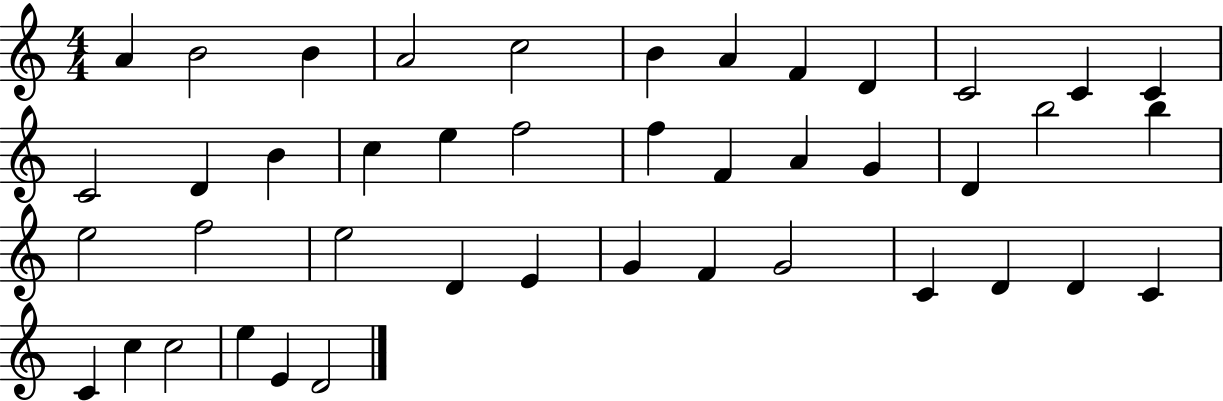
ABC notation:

X:1
T:
M:4/4
L:1/8
K:C
A2 B4 B2 | A4 c4 | B2 A2 F2 D2 | C4 C2 C2 |
C4 D2 B2 | c2 e2 f4 | f2 F2 A2 G2 | D2 b4 b2 |
e4 f4 | e4 D2 E2 | G2 F2 G4 | C2 D2 D2 C2 |
C2 c2 c4 | e2 E2 D4 |]